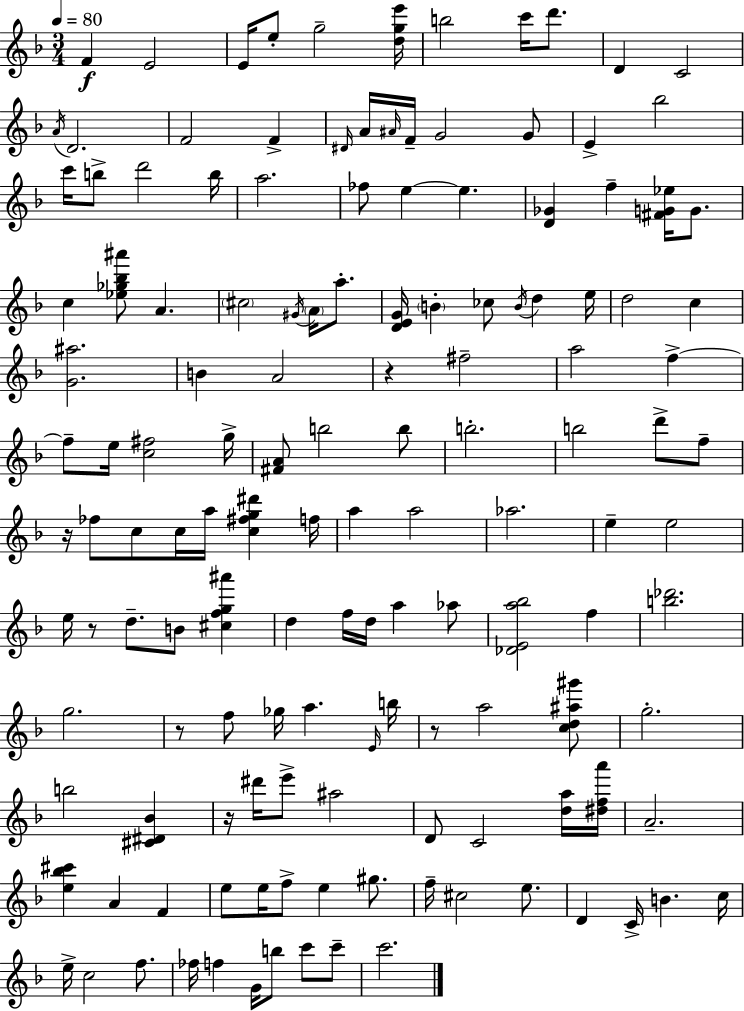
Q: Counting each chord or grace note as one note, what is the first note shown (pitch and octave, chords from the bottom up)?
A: F4